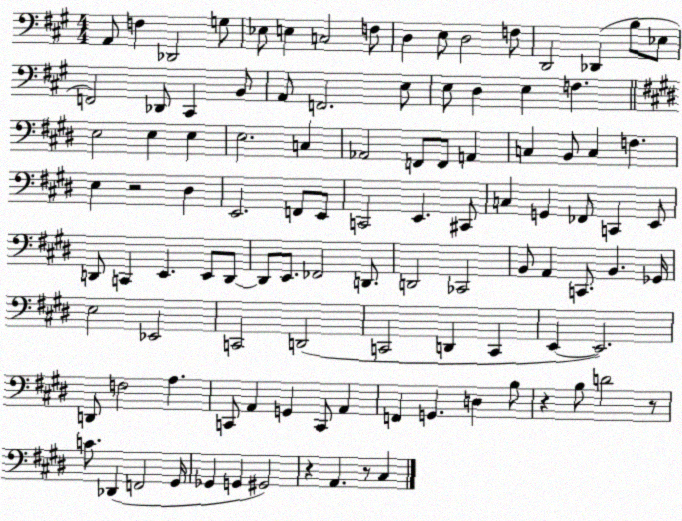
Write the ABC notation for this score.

X:1
T:
M:4/4
L:1/8
K:A clef=bass
A,, =F,2 _D,,4 =G, | _E, =E,2 =C,4 =F, | D,2 E, D,4 =F, | D,,4 (_D,,2 B, _E, |
=F,,4) _D,, C,,2 B,, | A,, =F,,6 E, | E, D,2 E,2 =F,3 ||
K:E clef=bass
E,4 E,2 E,2 | E,6 =C,2 | _A,,4 =F,, =F,, =A,,2 | =C,2 B,, =C,2 =F,3 |
E,2 z4 D,2 | E,,6 =F,, E,, | =C,,4 E,,3 ^C,, | =C,2 =G,,2 _F,, =C,,2 E,, |
=D,, =C,,2 E,,3 E,, =D,,- | =D,, E,,3/2 _F,,4 =D,,3/2 | =D,,4 _C,,4 | B,, A,,2 =C,,3/2 B,,3 _G,,/2 |
E,4 _E,,4 | =C,,4 (=D,,4 | =C,,4 =D,,2 =C,,2 | E,,2- E,,6) |
=D,, =F,4 A,3 | =C,, A,,2 =G,,2 =C,, A,,2 | =F,,2 =G,,3 =D,2 B, | z2 B, =D4 z |
=C3/2 (_D,,2 =F,,4 G,,/2 | _G,,2 =G,,2 ^G,,4) | z2 A,,3 z C,2 |]